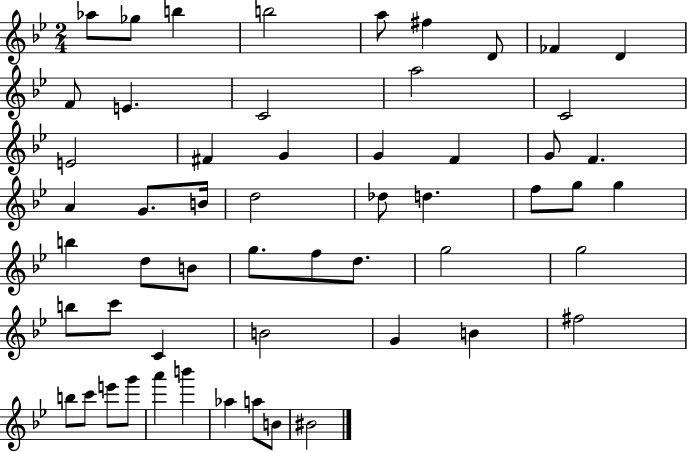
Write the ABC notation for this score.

X:1
T:
M:2/4
L:1/8
K:Bb
_a _g =b2 | =b4 | a ^f2 D | _F2 D2 |
F =E3 | C4 | a4 | C4 |
=E4 | ^F2 G2 | G2 F2 | G F3 |
A2 G3/2 =B/2 | d4 | _d =d3 | f g g2 |
=b2 d =B | g3/2 f d3/2 | g4 | g4 |
=b c' C2 | =B4 | G2 =B2 | ^f4 |
=b c' =e' g' | a'2 =b'2 | _a2 =a =B | ^B4 |]